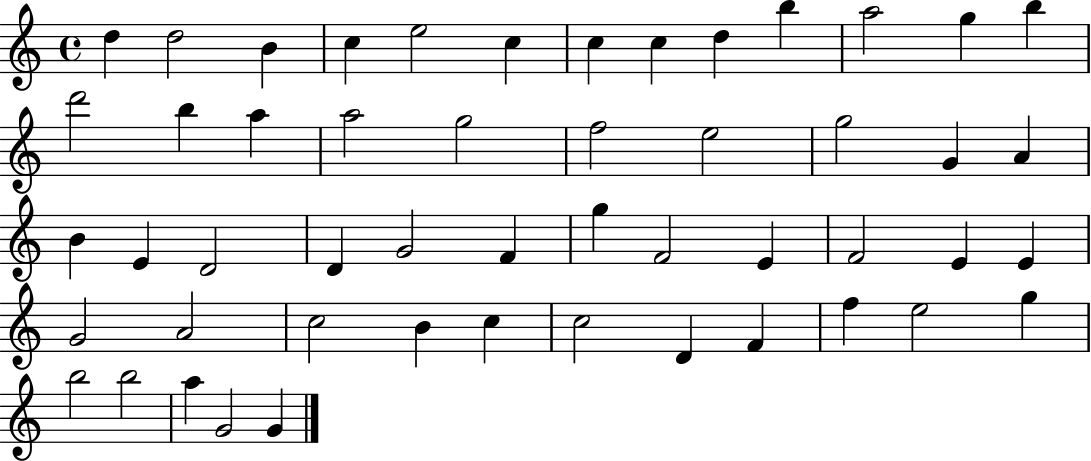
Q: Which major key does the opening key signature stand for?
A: C major